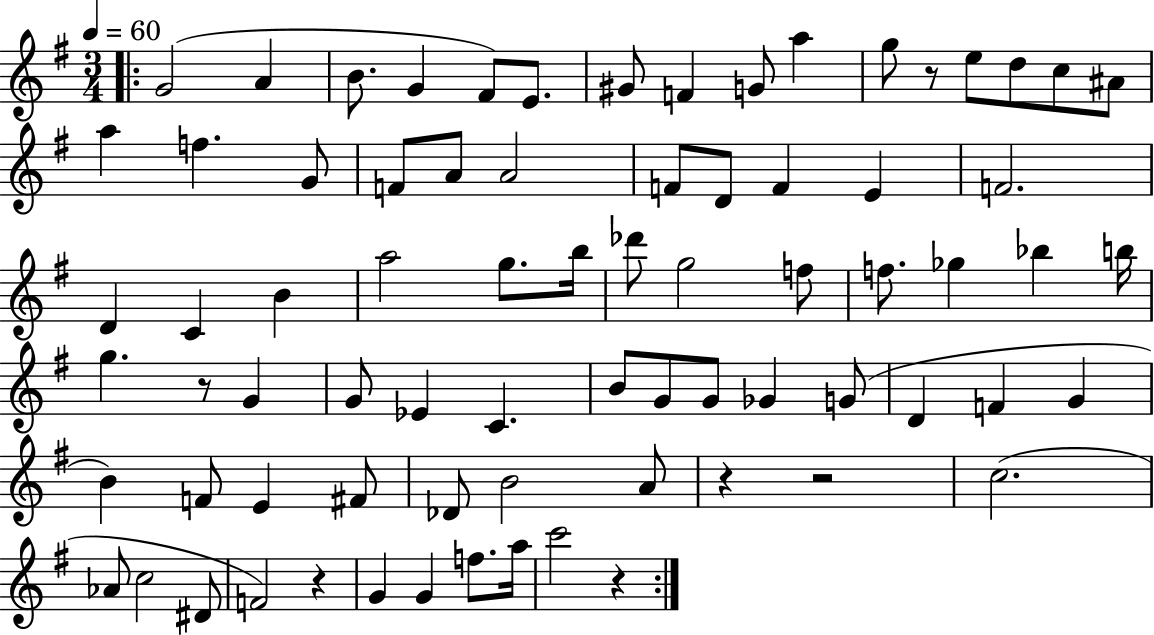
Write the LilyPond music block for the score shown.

{
  \clef treble
  \numericTimeSignature
  \time 3/4
  \key g \major
  \tempo 4 = 60
  \repeat volta 2 { \bar ".|:" g'2( a'4 | b'8. g'4 fis'8) e'8. | gis'8 f'4 g'8 a''4 | g''8 r8 e''8 d''8 c''8 ais'8 | \break a''4 f''4. g'8 | f'8 a'8 a'2 | f'8 d'8 f'4 e'4 | f'2. | \break d'4 c'4 b'4 | a''2 g''8. b''16 | des'''8 g''2 f''8 | f''8. ges''4 bes''4 b''16 | \break g''4. r8 g'4 | g'8 ees'4 c'4. | b'8 g'8 g'8 ges'4 g'8( | d'4 f'4 g'4 | \break b'4) f'8 e'4 fis'8 | des'8 b'2 a'8 | r4 r2 | c''2.( | \break aes'8 c''2 dis'8 | f'2) r4 | g'4 g'4 f''8. a''16 | c'''2 r4 | \break }
}